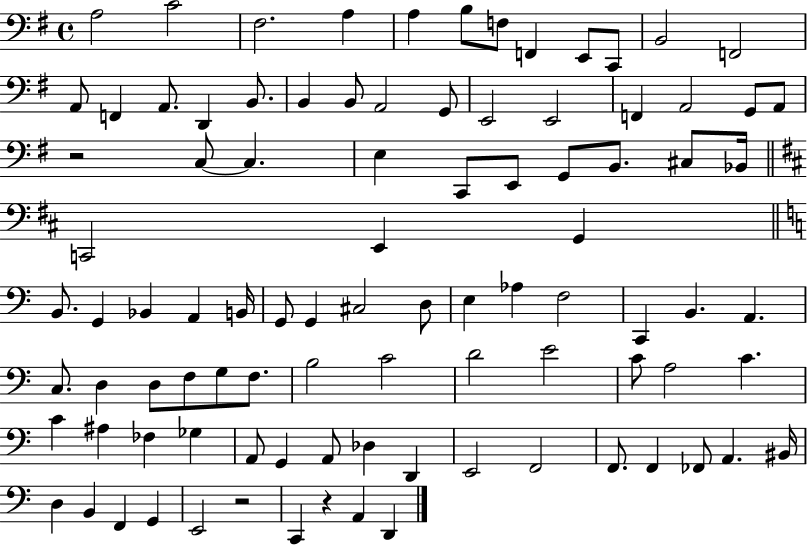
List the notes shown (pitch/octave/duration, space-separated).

A3/h C4/h F#3/h. A3/q A3/q B3/e F3/e F2/q E2/e C2/e B2/h F2/h A2/e F2/q A2/e. D2/q B2/e. B2/q B2/e A2/h G2/e E2/h E2/h F2/q A2/h G2/e A2/e R/h C3/e C3/q. E3/q C2/e E2/e G2/e B2/e. C#3/e Bb2/s C2/h E2/q G2/q B2/e. G2/q Bb2/q A2/q B2/s G2/e G2/q C#3/h D3/e E3/q Ab3/q F3/h C2/q B2/q. A2/q. C3/e. D3/q D3/e F3/e G3/e F3/e. B3/h C4/h D4/h E4/h C4/e A3/h C4/q. C4/q A#3/q Fb3/q Gb3/q A2/e G2/q A2/e Db3/q D2/q E2/h F2/h F2/e. F2/q Fb2/e A2/q. B#2/s D3/q B2/q F2/q G2/q E2/h R/h C2/q R/q A2/q D2/q